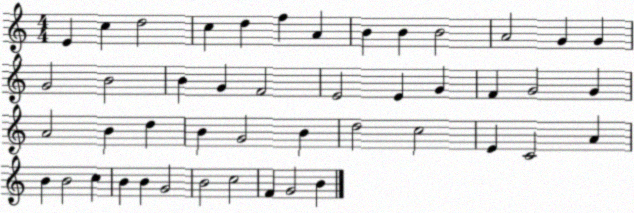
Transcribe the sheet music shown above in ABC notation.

X:1
T:
M:4/4
L:1/8
K:C
E2 c2 d4 | c2 d2 f2 A2 | B2 B2 B4 | A4 G2 G2 |
G4 B4 | B2 G2 F4 | E4 E2 G2 | F2 G4 G2 |
A4 B2 d2 | B2 G4 B2 | d4 c4 | E2 C4 A2 |
B2 B4 c2 | B2 B2 G4 | B4 c4 | F2 G4 B2 |]